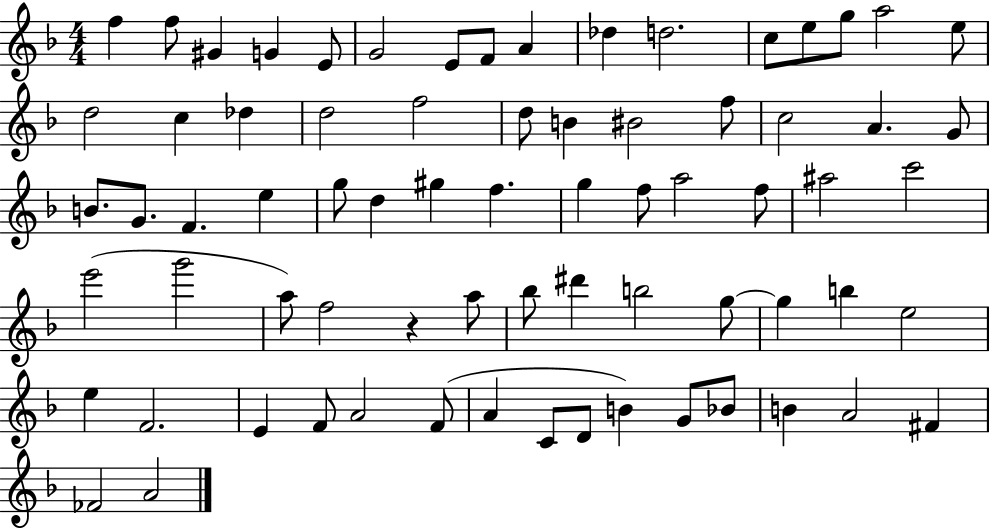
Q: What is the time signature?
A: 4/4